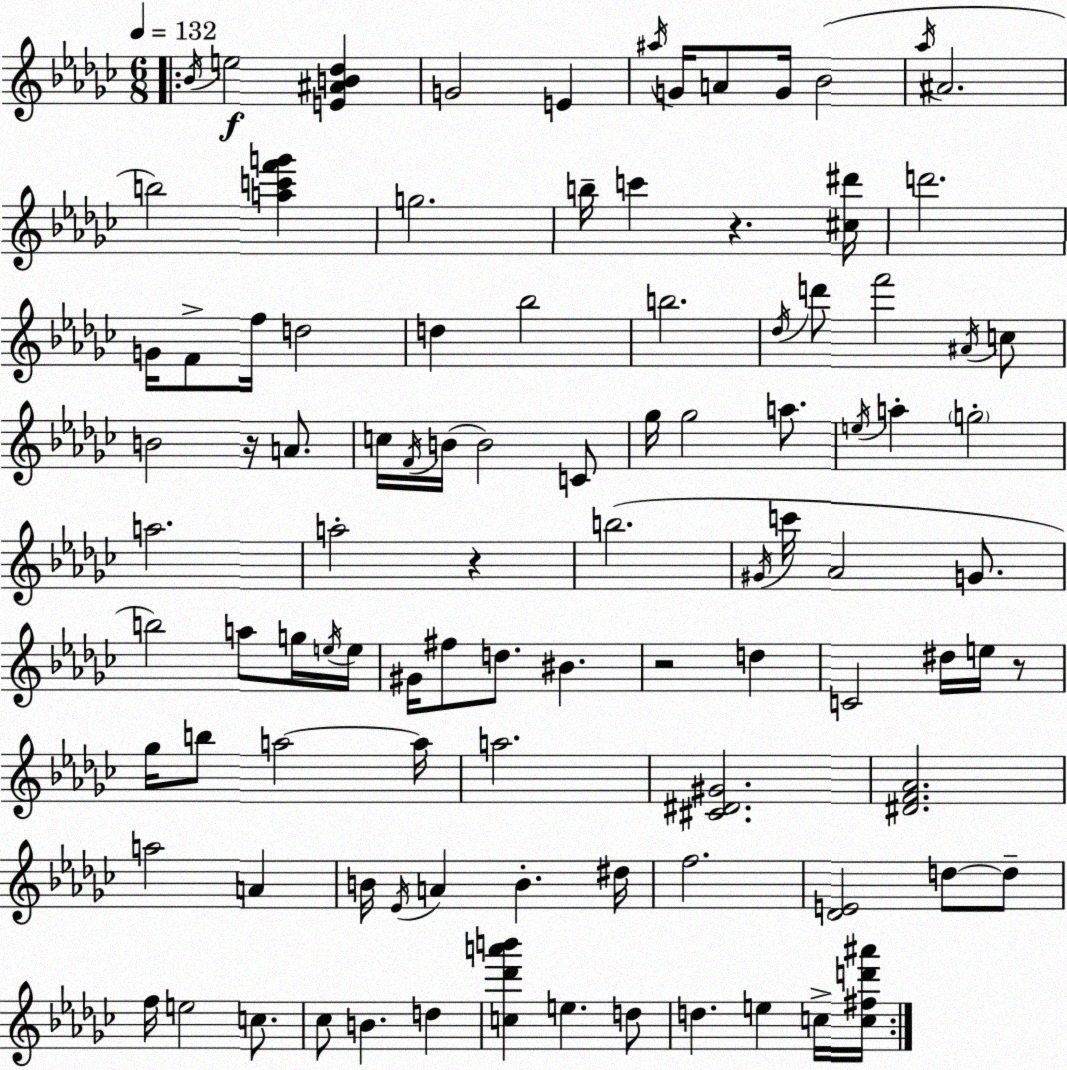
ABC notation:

X:1
T:
M:6/8
L:1/8
Q:1/4=132
K:Ebm
|: {/B/2} !f!=e4 [=E^A=Bd]2 | =G4 =E2 | {/^a/2} =G/2 =A =G/2 (B4 | {/a/2} ^A6 |
=b4) [=a=c'f'=g']2 | =g6 | !tenuto!=b/2 =c'2 z3 [^c^d']/2 | =d'6 |
=G/2 !accent!F f/2 =d4 | =d2 b4 | =b6 | {/d/2} =d' f'4 {/^A/2} =c |
=B4 z/2 =A3/2 | =c/2 {/F/2} (=B/2 =B4) =C | g/2 g4 =a3/2 | {/=e/2} .=a2 .=g4 |
=a6 | .=a4 z2 | (=b6 | {/^G/2} =c'/2 A4 =G3/2 |
=b4) =a =g/2 {/=e/2} =e/2 | ^G/2 ^f =d3/2 ^B3 | z4 =d2 | =C4 ^d/2 =e/2 z |
g/2 =b =a4- =a/2 | =a6 | [^C^D^G]6 | [^DFA]6 |
=a4 =A2 | =B/2 {/E/2} =A2 .=B3 ^d/2 | f6 | [D=E]4 =d- !tenuto!=d |
f/2 =e4 =c3/2 | c =B3 =d2 | [=cd'=a'=b']2 =e3 =d | =d3 =e2 !accent!=c/2 [=c^f=d'^a']/2 :|